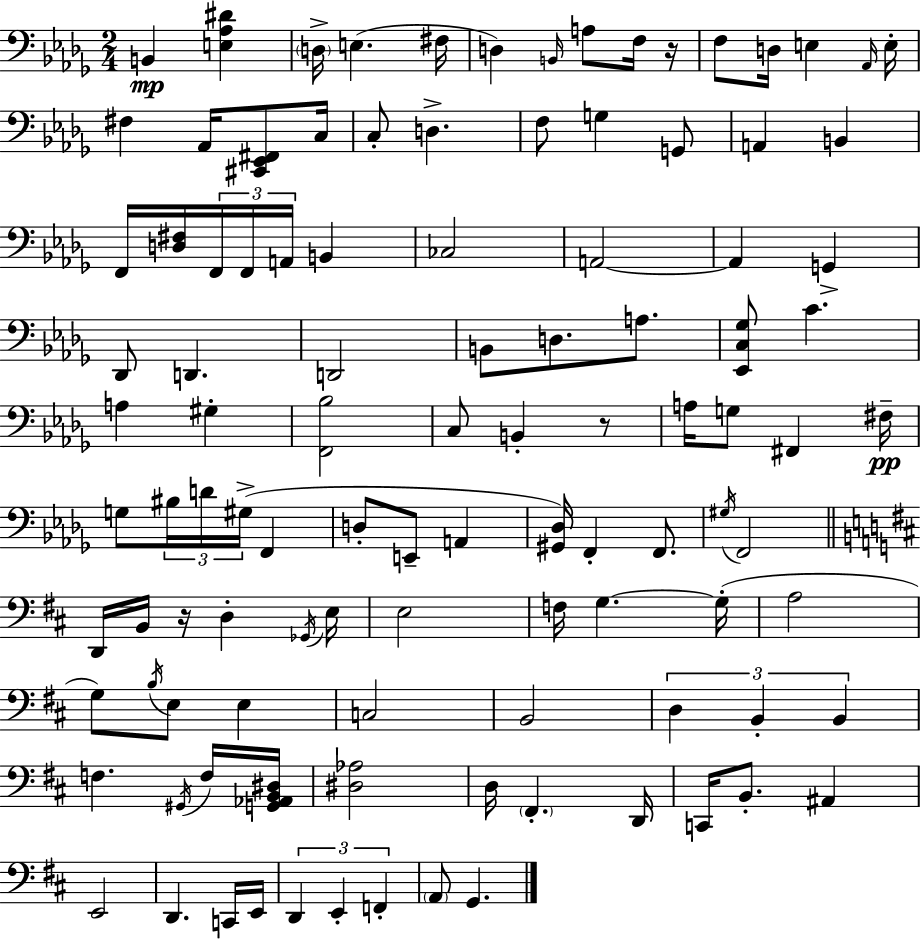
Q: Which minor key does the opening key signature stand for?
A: Bb minor